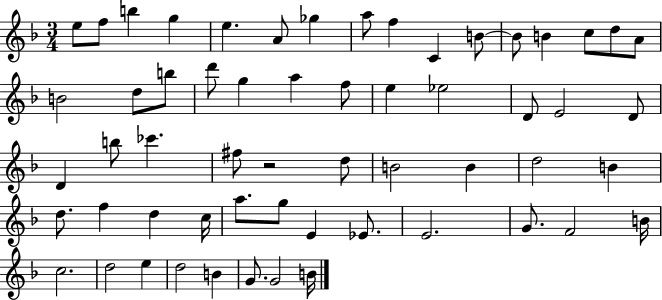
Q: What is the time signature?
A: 3/4